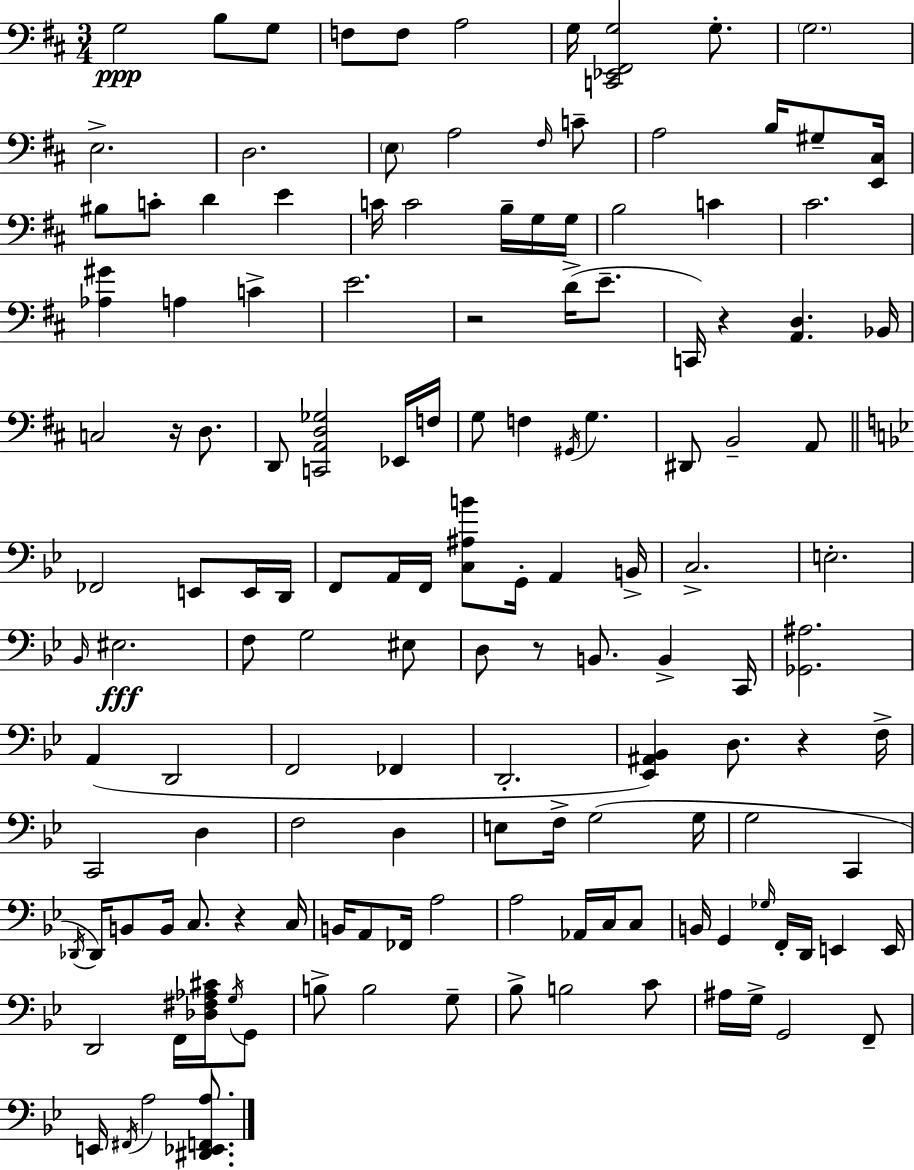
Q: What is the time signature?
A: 3/4